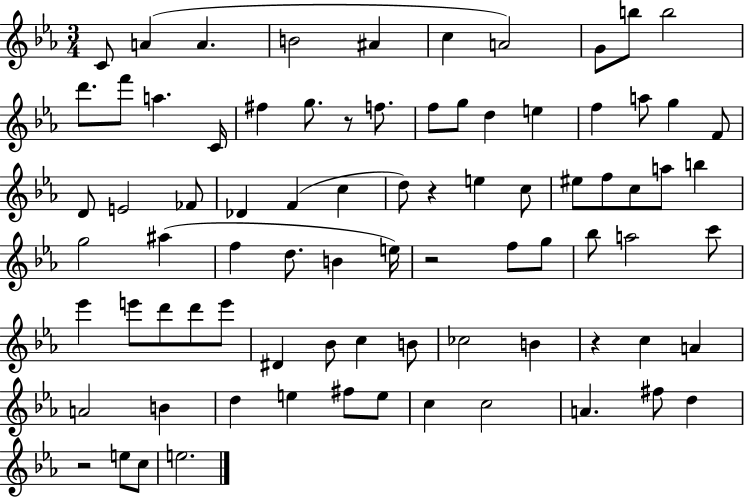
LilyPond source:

{
  \clef treble
  \numericTimeSignature
  \time 3/4
  \key ees \major
  c'8 a'4( a'4. | b'2 ais'4 | c''4 a'2) | g'8 b''8 b''2 | \break d'''8. f'''8 a''4. c'16 | fis''4 g''8. r8 f''8. | f''8 g''8 d''4 e''4 | f''4 a''8 g''4 f'8 | \break d'8 e'2 fes'8 | des'4 f'4( c''4 | d''8) r4 e''4 c''8 | eis''8 f''8 c''8 a''8 b''4 | \break g''2 ais''4( | f''4 d''8. b'4 e''16) | r2 f''8 g''8 | bes''8 a''2 c'''8 | \break ees'''4 e'''8 d'''8 d'''8 e'''8 | dis'4 bes'8 c''4 b'8 | ces''2 b'4 | r4 c''4 a'4 | \break a'2 b'4 | d''4 e''4 fis''8 e''8 | c''4 c''2 | a'4. fis''8 d''4 | \break r2 e''8 c''8 | e''2. | \bar "|."
}